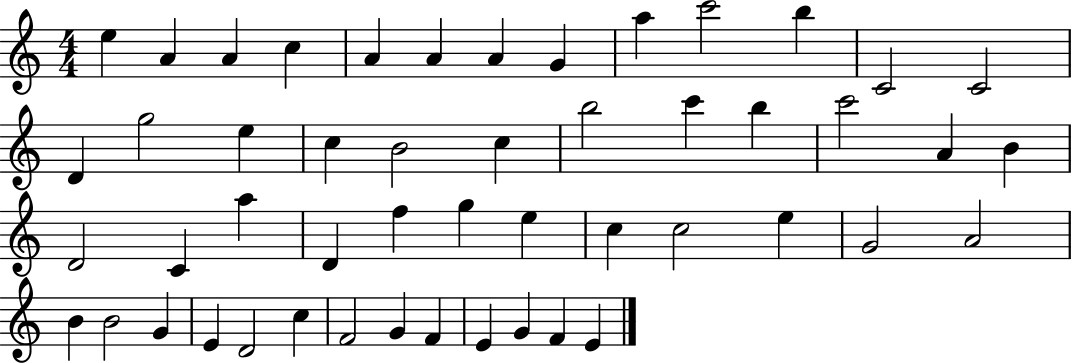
E5/q A4/q A4/q C5/q A4/q A4/q A4/q G4/q A5/q C6/h B5/q C4/h C4/h D4/q G5/h E5/q C5/q B4/h C5/q B5/h C6/q B5/q C6/h A4/q B4/q D4/h C4/q A5/q D4/q F5/q G5/q E5/q C5/q C5/h E5/q G4/h A4/h B4/q B4/h G4/q E4/q D4/h C5/q F4/h G4/q F4/q E4/q G4/q F4/q E4/q